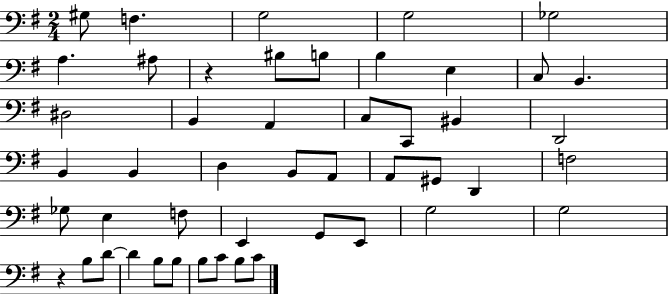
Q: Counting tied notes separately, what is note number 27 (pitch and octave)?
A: G#2